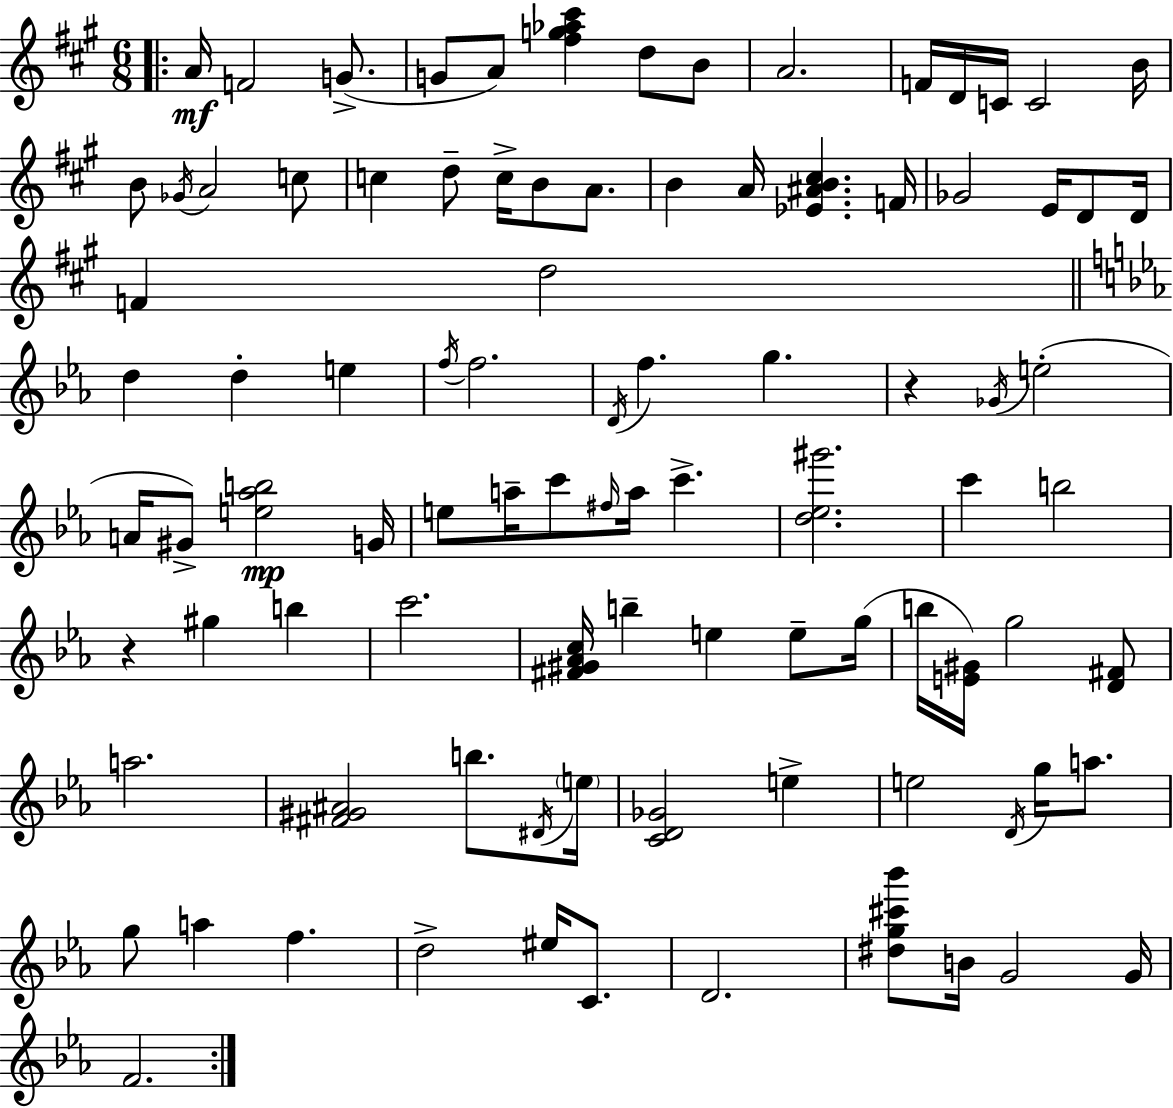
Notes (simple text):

A4/s F4/h G4/e. G4/e A4/e [F#5,G5,Ab5,C#6]/q D5/e B4/e A4/h. F4/s D4/s C4/s C4/h B4/s B4/e {Gb4/s} A4/h C5/e C5/q D5/e C5/s B4/e A4/e. B4/q A4/s [Eb4,A#4,B4,C#5]/q. F4/s Gb4/h E4/s D4/e D4/s F4/q D5/h D5/q D5/q E5/q {F5/s} F5/h. {D4/s} F5/q. G5/q. R/q {Gb4/s} E5/h A4/s G#4/e [E5,Ab5,B5]/h G4/s E5/e A5/s C6/e {F#5/s} A5/s C6/q. [D5,Eb5,G#6]/h. C6/q B5/h R/q G#5/q B5/q C6/h. [F#4,G#4,Ab4,C5]/s B5/q E5/q E5/e G5/s B5/s [E4,G#4]/s G5/h [D4,F#4]/e A5/h. [F#4,G#4,A#4]/h B5/e. {D#4/s} E5/s [C4,D4,Gb4]/h E5/q E5/h {D4/s} G5/s A5/e. G5/e A5/q F5/q. D5/h E#5/s C4/e. D4/h. [D#5,G5,C#6,Bb6]/e B4/s G4/h G4/s F4/h.